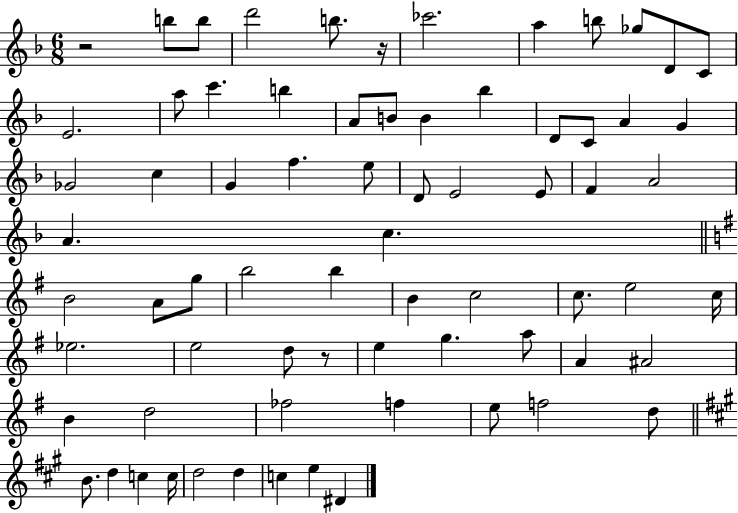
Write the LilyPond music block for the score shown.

{
  \clef treble
  \numericTimeSignature
  \time 6/8
  \key f \major
  r2 b''8 b''8 | d'''2 b''8. r16 | ces'''2. | a''4 b''8 ges''8 d'8 c'8 | \break e'2. | a''8 c'''4. b''4 | a'8 b'8 b'4 bes''4 | d'8 c'8 a'4 g'4 | \break ges'2 c''4 | g'4 f''4. e''8 | d'8 e'2 e'8 | f'4 a'2 | \break a'4. c''4. | \bar "||" \break \key g \major b'2 a'8 g''8 | b''2 b''4 | b'4 c''2 | c''8. e''2 c''16 | \break ees''2. | e''2 d''8 r8 | e''4 g''4. a''8 | a'4 ais'2 | \break b'4 d''2 | fes''2 f''4 | e''8 f''2 d''8 | \bar "||" \break \key a \major b'8. d''4 c''4 c''16 | d''2 d''4 | c''4 e''4 dis'4 | \bar "|."
}